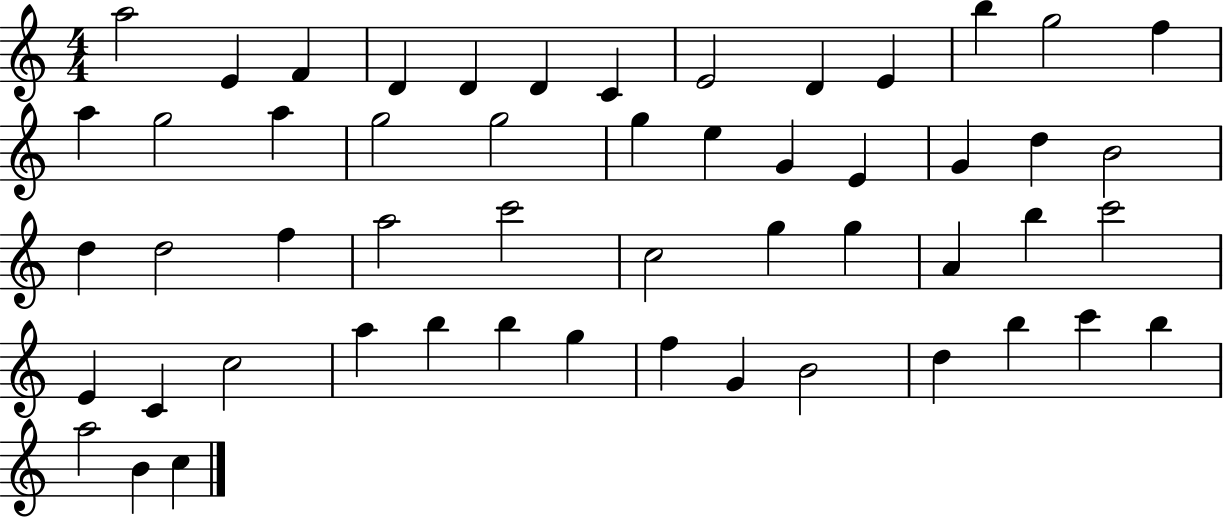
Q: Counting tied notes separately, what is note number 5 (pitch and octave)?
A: D4